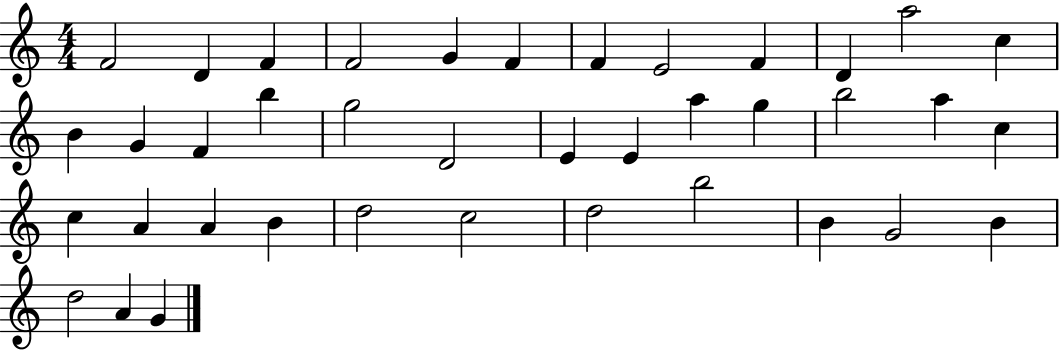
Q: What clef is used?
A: treble